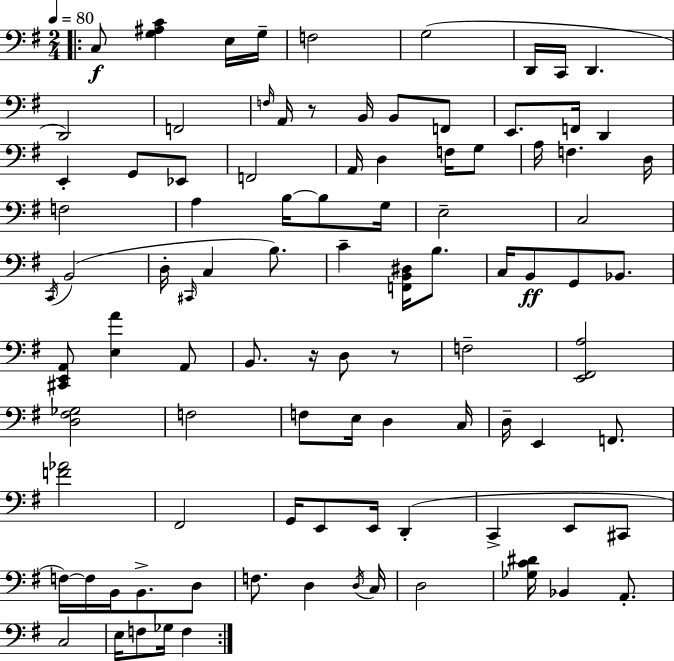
X:1
T:
M:2/4
L:1/8
Q:1/4=80
K:G clef=bass
|: !f!C, [G,^A,C]2 E,/2 !tenuto!G,/2 | =F,4 | (G,4 | D,,/2 C,,/2 D,,3 |
D,,4) | =F,,4 | {=F,/2} A,,/2 z B,,/2 B,, =F,, | E,,3/2 =F,,/2 D,,2 |
.E,,2 G,, _E,, | =F,,4 | A,,/2 D,2 =F,/2 G, | A,/2 =F,3 D,/2 |
=F,4 | A,2 B,/2- B, G,/2 | !tenuto!E,4 | C,4 |
{/C,,/2} (B,,4 | .D,/2 {^C,,/2} =C,2 B,3/2) | !tenuto!C2 [=F,,B,,^D,]/2 B,3/2 | C,/2 !ff!B,, G,, _B,,3/2 |
[^C,,E,,A,,] [E,A]2 A,, | B,,3/2 z/2 D, z | !tenuto!=F,4 | [E,,F,,A,]4 |
[D,F,_G,]4 | =F,4 | =F, E,/2 D,2 C,/2 | !tenuto!D,/2 E,,2 =F,,3/2 |
[=F_A]4 | F,,4 | G,,/2 E,, E,,/2 (.D,,2 | !accent!C,,2 E,, ^C,, |
=F,/2-) =F,/2 B,,/2 !accent!B,,3/2 D, | =F,3/2 D,2 {/D,/2} C,/2 | D,4 | [_G,C^D]/2 _B,,2 .A,,3/2 |
C,4 | E,/2 =F, _G,/2 =F,2 :|